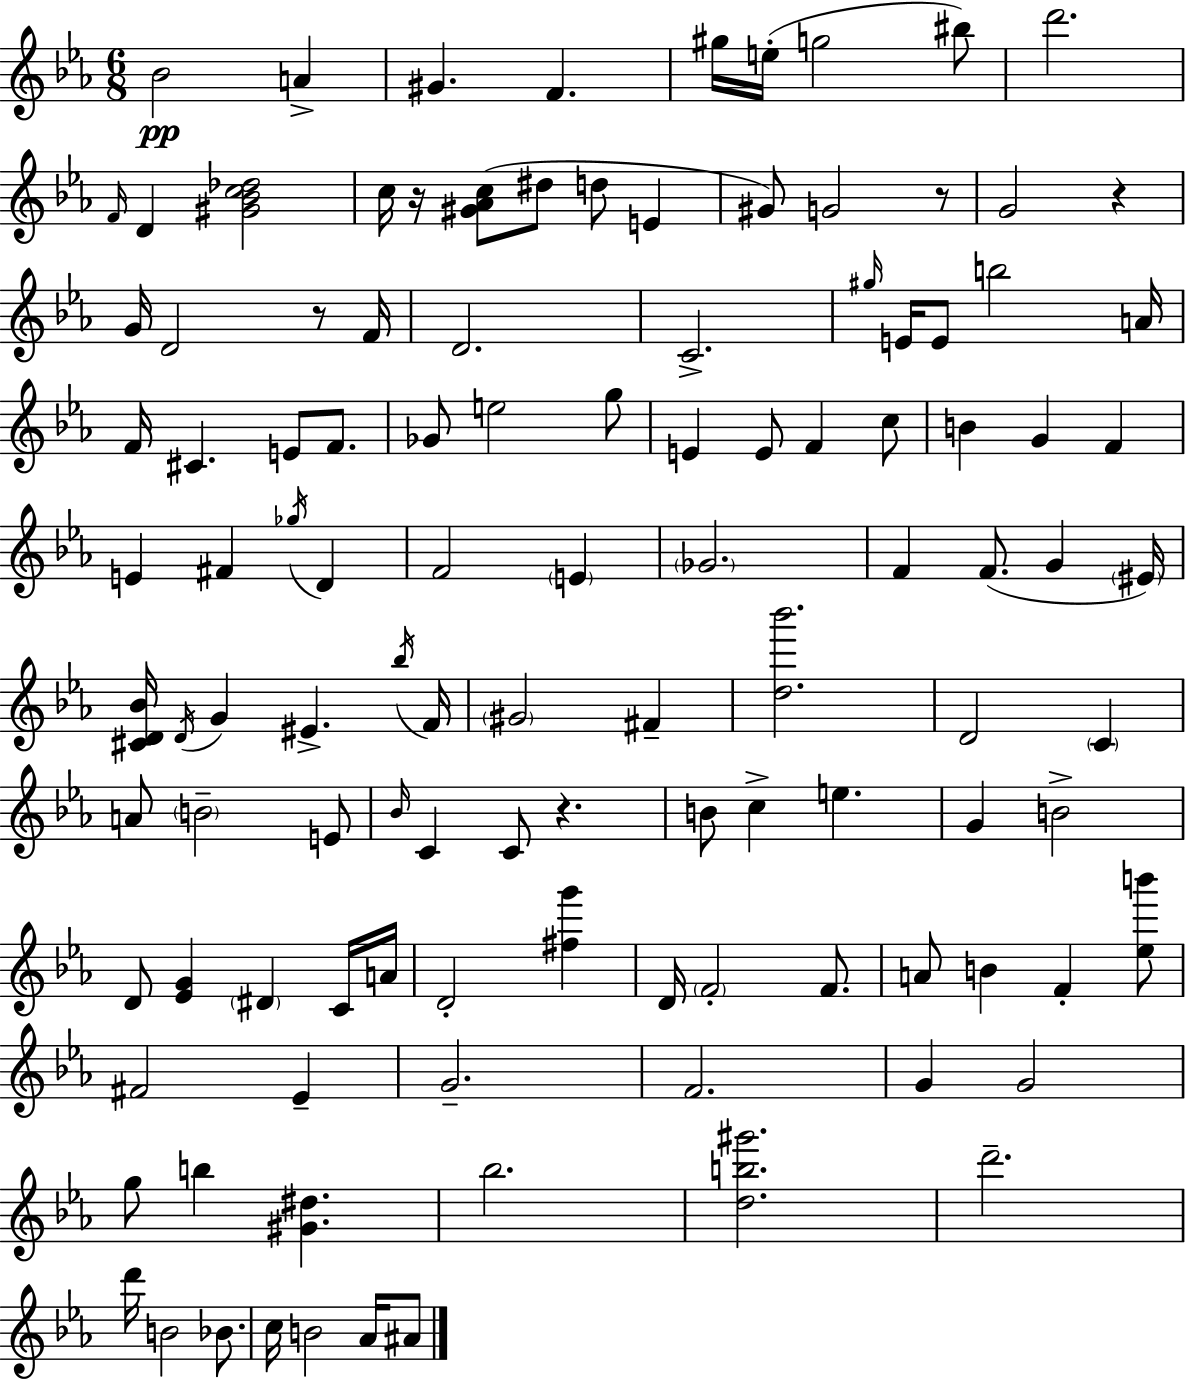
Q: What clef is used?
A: treble